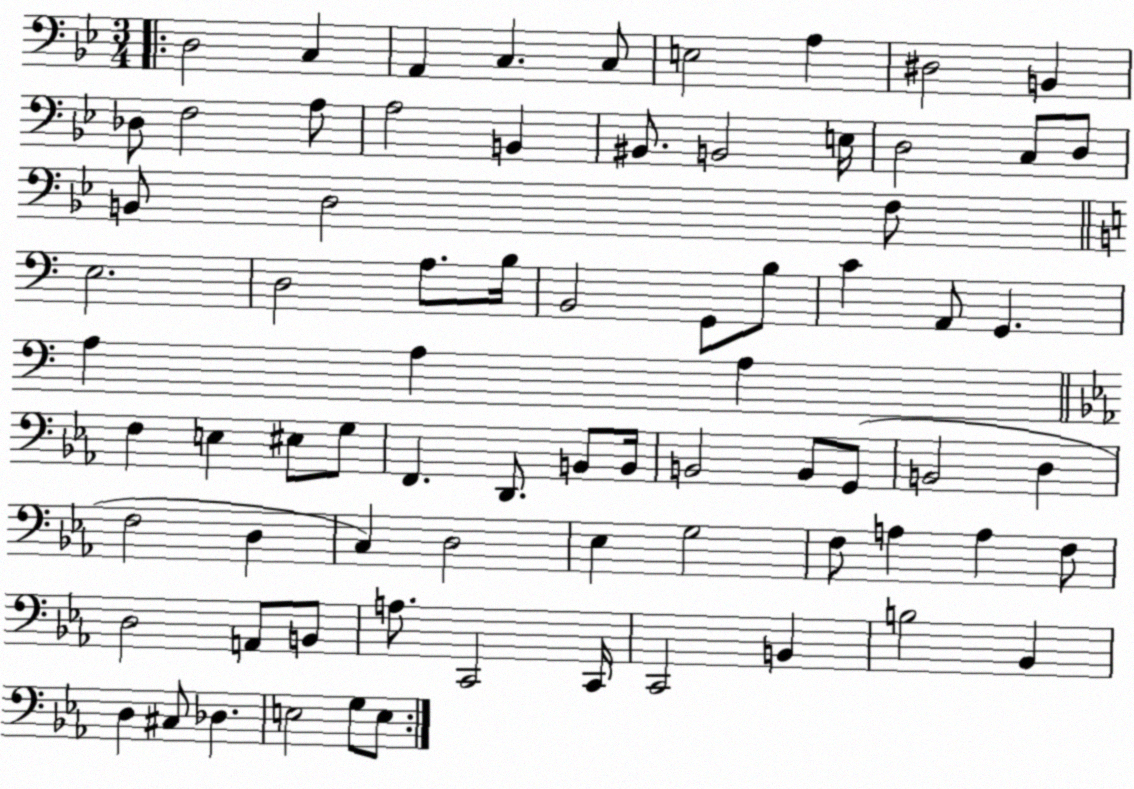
X:1
T:
M:3/4
L:1/8
K:Bb clef=bass
|: D,4 C,2 | A,,2 C,3 C, | =E,4 A,2 | ^D,4 =B,,2 |
_D, F,4 A, | A,4 =B,,2 | ^B,,3/2 =B,,4 =E,/2 | D,4 C, D, |
=B,, D,4 F, ||
K:C clef=bass
E,6 | D,4 A,3/2 B,/2 | B,,4 G,, B, | C2 A,, G,,3 |
A,2 A,2 A,2 ||
K:Eb clef=bass
F,2 =E,2 ^E, G, | F,,3 D,,3/2 =B,, =B,,/2 | =B,,4 =B,, (G,, | =B,,4 D,2 |
F,4 D,2 | C,2) D,4 | E,2 G,4 | F, =A,2 =A,2 F, |
D,4 =A,, =B,, | =A,3/2 C,,4 C,,/2 | C,,4 =B,,2 | =B,4 _B,,2 |
D,2 ^C, _D,3 | =E,4 G, =E, :|